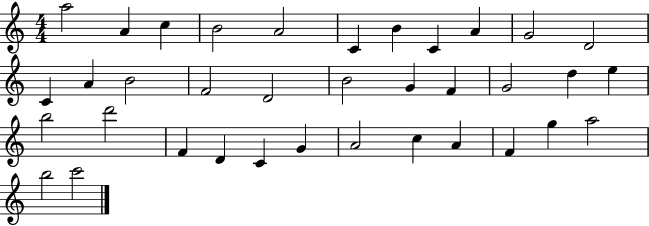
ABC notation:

X:1
T:
M:4/4
L:1/8
K:C
a4 A2 c2 | B4 A4 | C2 B2 C2 A2 | G4 D4 |
C2 A2 B4 | F4 D4 | B4 G2 F2 | G4 d2 e2 |
b4 d'4 | F2 D2 C2 G2 | A4 c2 A2 | F2 g2 a4 |
b4 c'4 |]